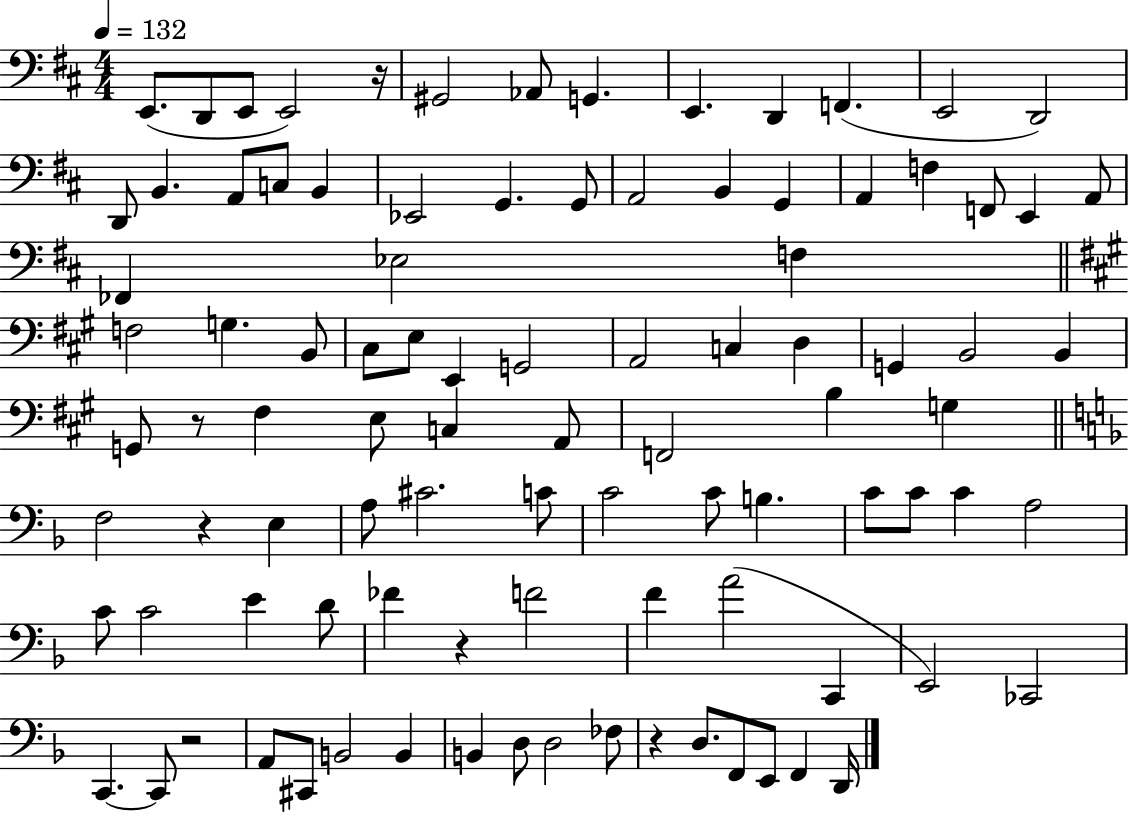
{
  \clef bass
  \numericTimeSignature
  \time 4/4
  \key d \major
  \tempo 4 = 132
  e,8.( d,8 e,8 e,2) r16 | gis,2 aes,8 g,4. | e,4. d,4 f,4.( | e,2 d,2) | \break d,8 b,4. a,8 c8 b,4 | ees,2 g,4. g,8 | a,2 b,4 g,4 | a,4 f4 f,8 e,4 a,8 | \break fes,4 ees2 f4 | \bar "||" \break \key a \major f2 g4. b,8 | cis8 e8 e,4 g,2 | a,2 c4 d4 | g,4 b,2 b,4 | \break g,8 r8 fis4 e8 c4 a,8 | f,2 b4 g4 | \bar "||" \break \key f \major f2 r4 e4 | a8 cis'2. c'8 | c'2 c'8 b4. | c'8 c'8 c'4 a2 | \break c'8 c'2 e'4 d'8 | fes'4 r4 f'2 | f'4 a'2( c,4 | e,2) ces,2 | \break c,4.~ c,8 r2 | a,8 cis,8 b,2 b,4 | b,4 d8 d2 fes8 | r4 d8. f,8 e,8 f,4 d,16 | \break \bar "|."
}